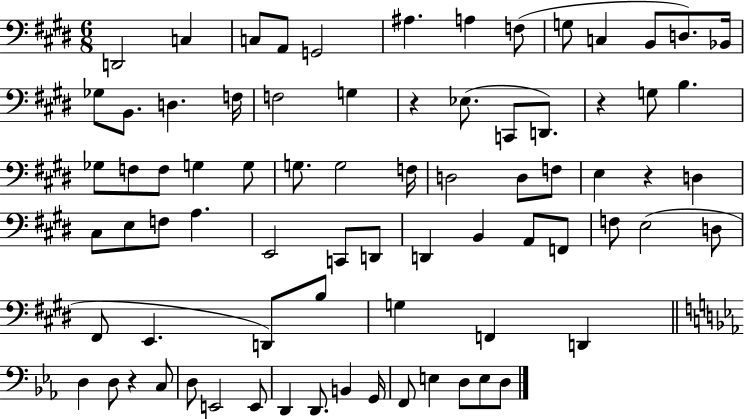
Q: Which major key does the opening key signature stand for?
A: E major